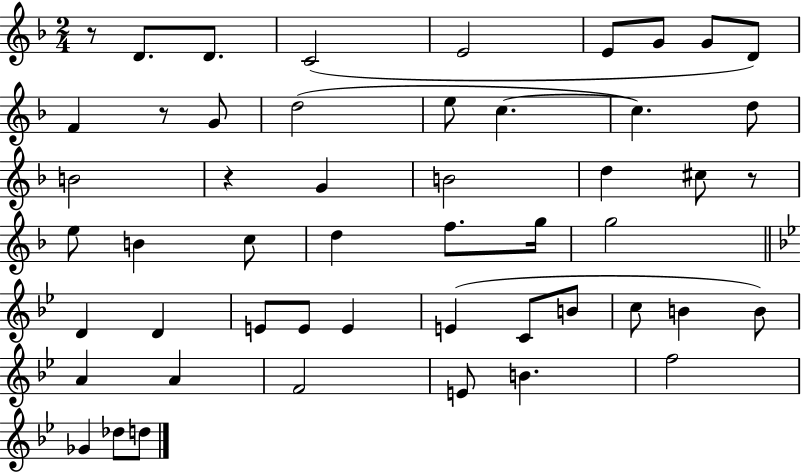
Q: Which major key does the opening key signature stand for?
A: F major